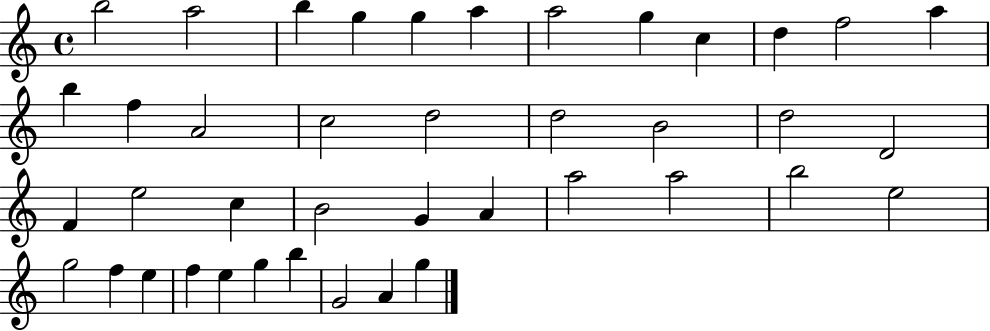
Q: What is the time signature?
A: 4/4